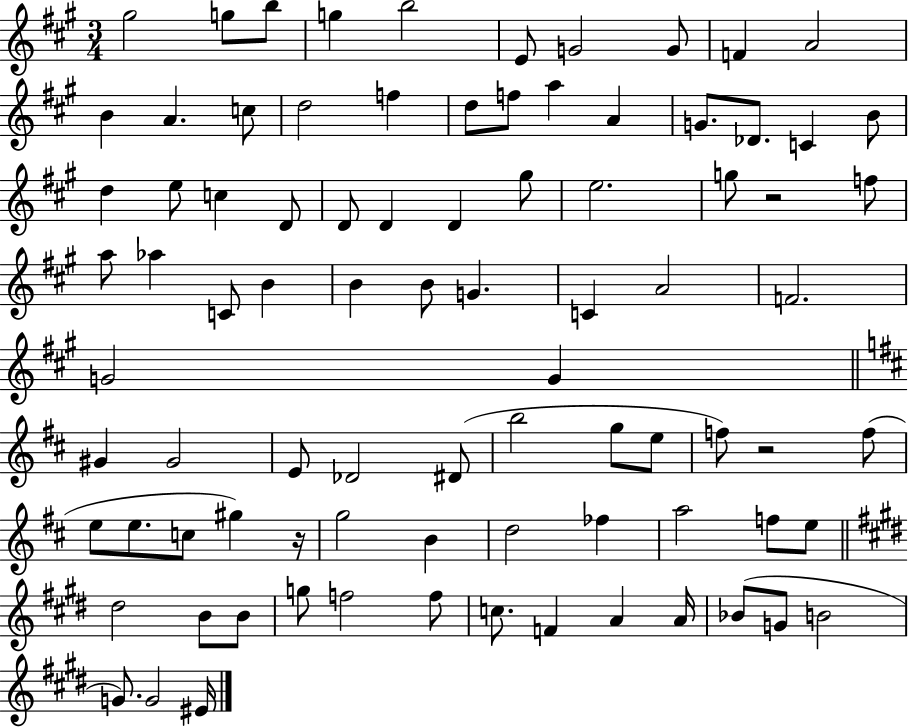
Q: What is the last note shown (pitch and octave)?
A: E#4